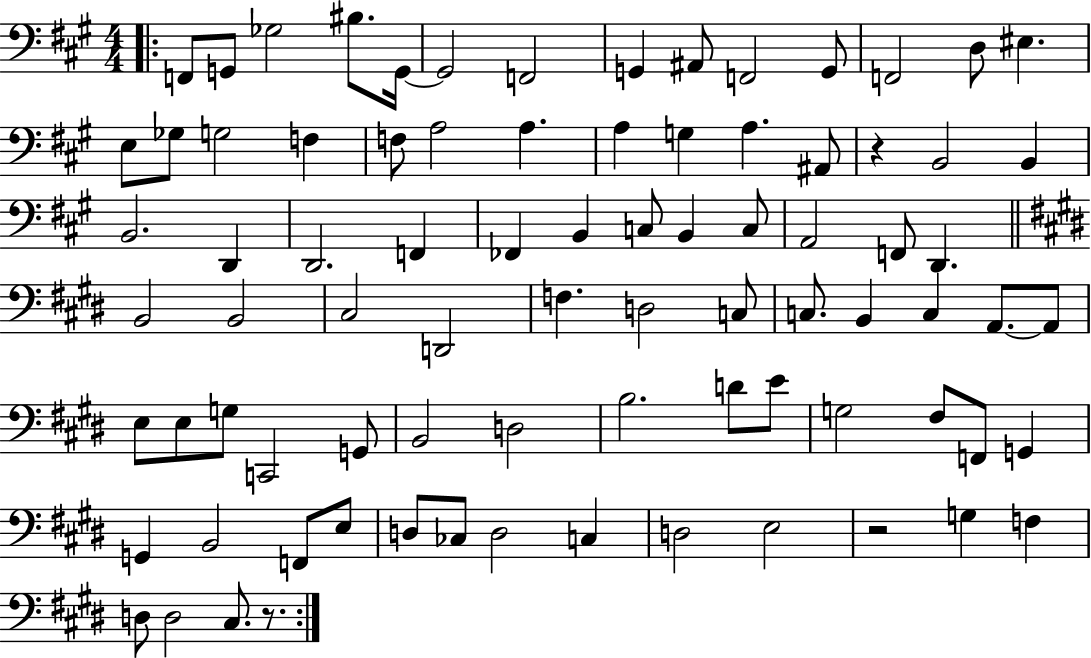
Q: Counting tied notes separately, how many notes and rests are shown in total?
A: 83